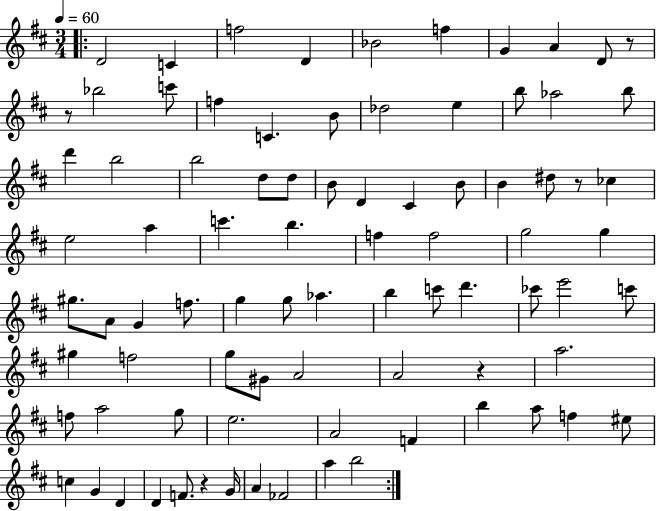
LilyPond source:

{
  \clef treble
  \numericTimeSignature
  \time 3/4
  \key d \major
  \tempo 4 = 60
  \repeat volta 2 { \bar ".|:" d'2 c'4 | f''2 d'4 | bes'2 f''4 | g'4 a'4 d'8 r8 | \break r8 bes''2 c'''8 | f''4 c'4. b'8 | des''2 e''4 | b''8 aes''2 b''8 | \break d'''4 b''2 | b''2 d''8 d''8 | b'8 d'4 cis'4 b'8 | b'4 dis''8 r8 ces''4 | \break e''2 a''4 | c'''4. b''4. | f''4 f''2 | g''2 g''4 | \break gis''8. a'8 g'4 f''8. | g''4 g''8 aes''4. | b''4 c'''8 d'''4. | ces'''8 e'''2 c'''8 | \break gis''4 f''2 | g''8 gis'8 a'2 | a'2 r4 | a''2. | \break f''8 a''2 g''8 | e''2. | a'2 f'4 | b''4 a''8 f''4 eis''8 | \break c''4 g'4 d'4 | d'4 f'8. r4 g'16 | a'4 fes'2 | a''4 b''2 | \break }
}